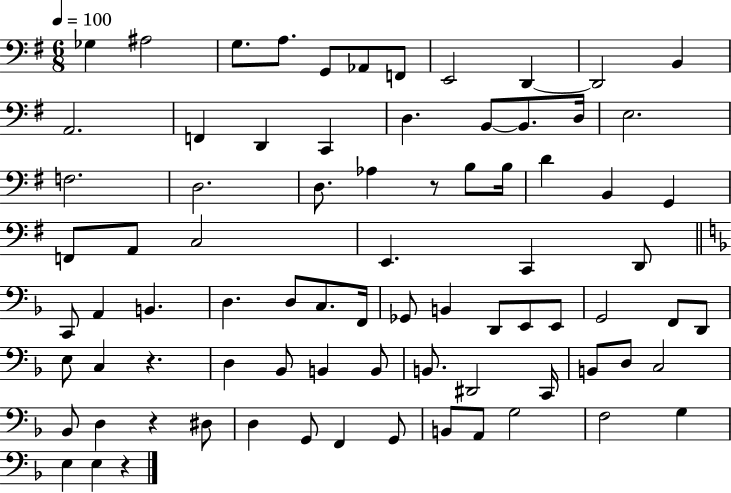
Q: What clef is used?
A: bass